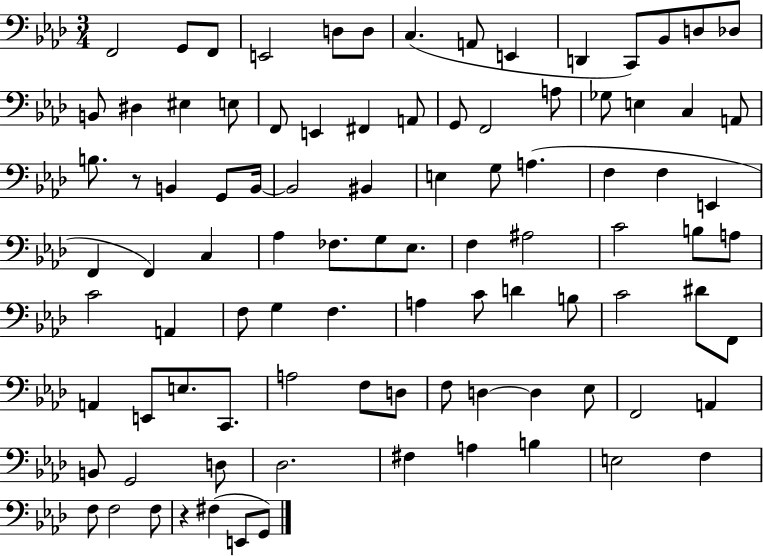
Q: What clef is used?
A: bass